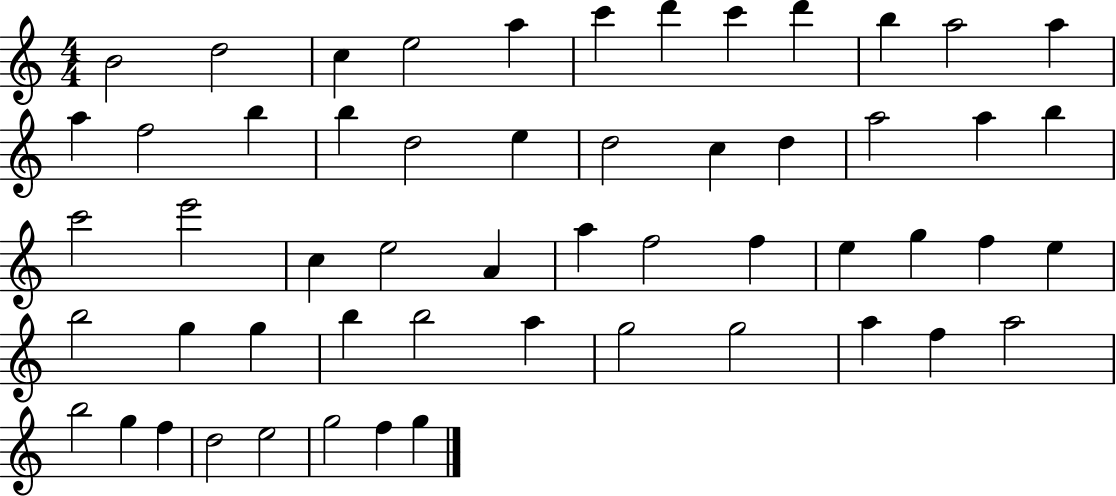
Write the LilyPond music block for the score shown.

{
  \clef treble
  \numericTimeSignature
  \time 4/4
  \key c \major
  b'2 d''2 | c''4 e''2 a''4 | c'''4 d'''4 c'''4 d'''4 | b''4 a''2 a''4 | \break a''4 f''2 b''4 | b''4 d''2 e''4 | d''2 c''4 d''4 | a''2 a''4 b''4 | \break c'''2 e'''2 | c''4 e''2 a'4 | a''4 f''2 f''4 | e''4 g''4 f''4 e''4 | \break b''2 g''4 g''4 | b''4 b''2 a''4 | g''2 g''2 | a''4 f''4 a''2 | \break b''2 g''4 f''4 | d''2 e''2 | g''2 f''4 g''4 | \bar "|."
}